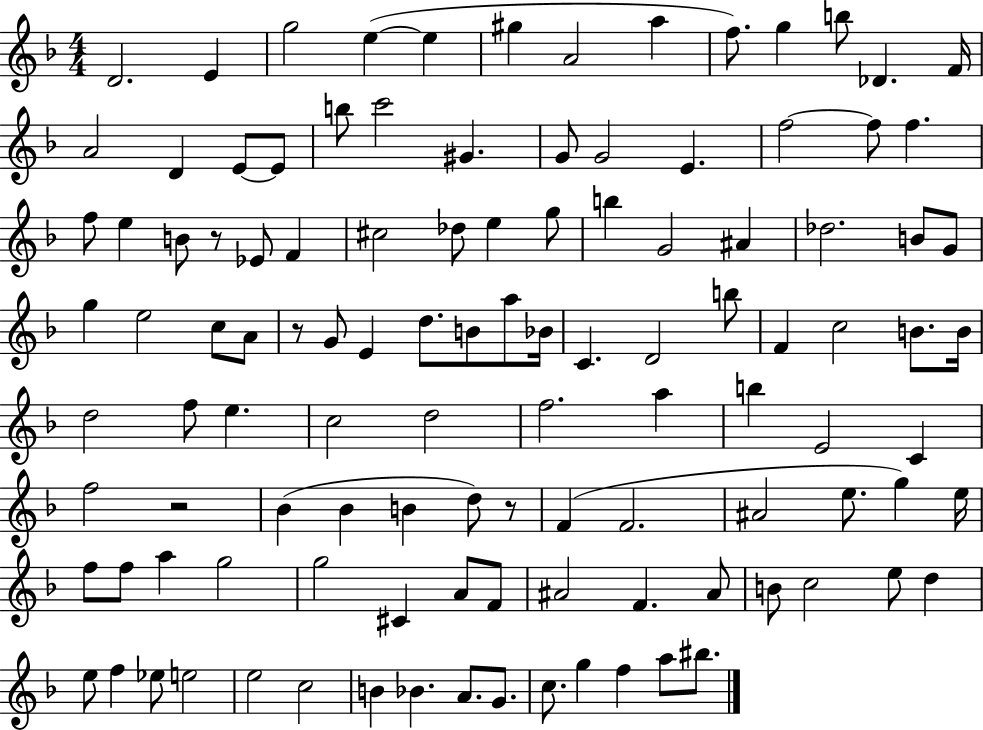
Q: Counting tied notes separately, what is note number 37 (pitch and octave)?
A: G4